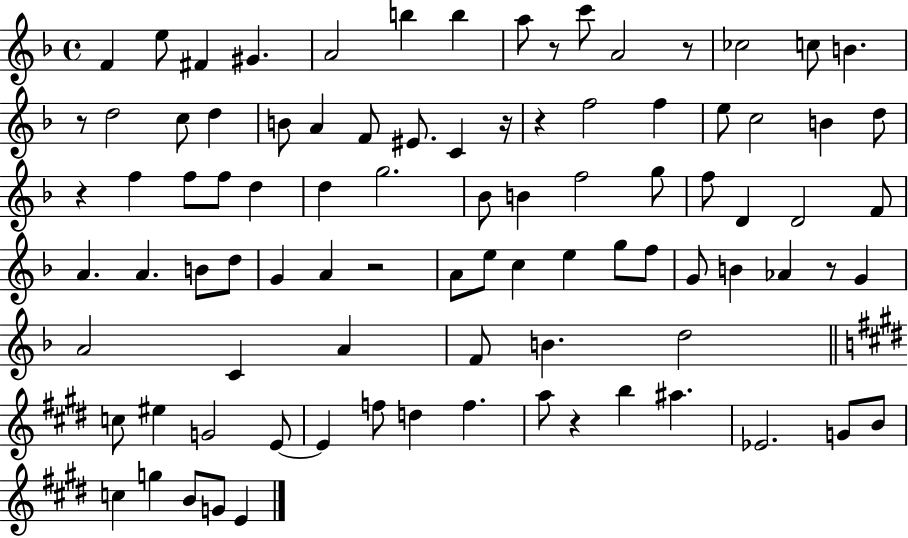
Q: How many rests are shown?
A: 9